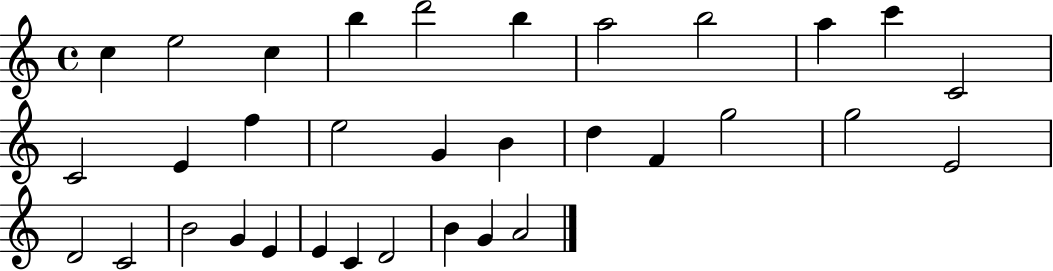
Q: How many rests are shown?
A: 0